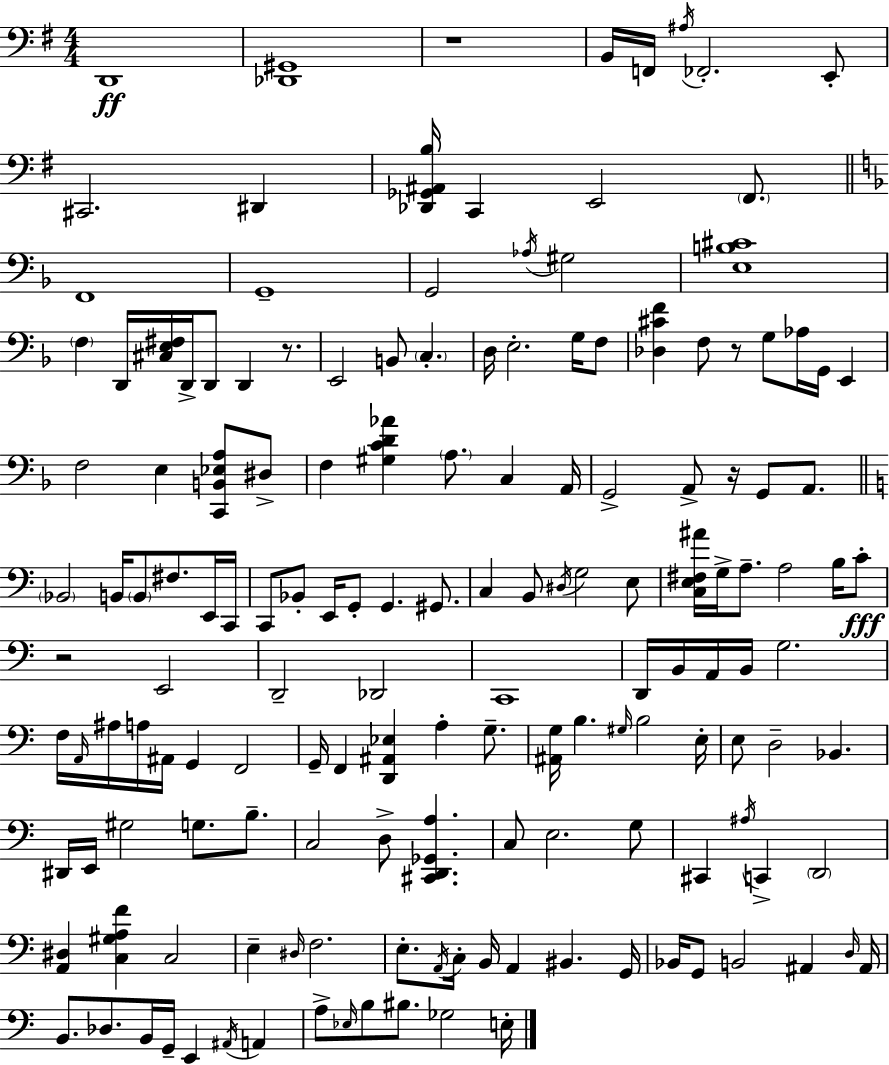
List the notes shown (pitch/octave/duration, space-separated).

D2/w [Db2,G#2]/w R/w B2/s F2/s {A#3/s} Fb2/h. E2/e C#2/h. D#2/q [Db2,Gb2,A#2,B3]/s C2/q E2/h F#2/e. F2/w G2/w G2/h {Ab3/s} G#3/h [E3,B3,C#4]/w F3/q D2/s [C#3,E3,F#3]/s D2/s D2/e D2/q R/e. E2/h B2/e C3/q. D3/s E3/h. G3/s F3/e [Db3,C#4,F4]/q F3/e R/e G3/e Ab3/s G2/s E2/q F3/h E3/q [C2,B2,Eb3,A3]/e D#3/e F3/q [G#3,C4,D4,Ab4]/q A3/e. C3/q A2/s G2/h A2/e R/s G2/e A2/e. Bb2/h B2/s B2/e F#3/e. E2/s C2/s C2/e Bb2/e E2/s G2/e G2/q. G#2/e. C3/q B2/e {D#3/s} G3/h E3/e [C3,E3,F#3,A#4]/s G3/s A3/e. A3/h B3/s C4/e R/h E2/h D2/h Db2/h C2/w D2/s B2/s A2/s B2/s G3/h. F3/s {A2/s} A#3/s A3/s A#2/s G2/q F2/h G2/s F2/q [D2,A#2,Eb3]/q A3/q G3/e. [A#2,G3]/s B3/q. {G#3/s} B3/h E3/s E3/e D3/h Bb2/q. D#2/s E2/s G#3/h G3/e. B3/e. C3/h D3/e [C#2,D2,Gb2,A3]/q. C3/e E3/h. G3/e C#2/q {A#3/s} C2/q D2/h [A2,D#3]/q [C3,G#3,A3,F4]/q C3/h E3/q {D#3/s} F3/h. E3/e. {A2/s} C3/s B2/s A2/q B#2/q. G2/s Bb2/s G2/e B2/h A#2/q {D3/s} A#2/s B2/e. Db3/e. B2/s G2/s E2/q {A#2/s} A2/q A3/e {Eb3/s} B3/e B#3/e. Gb3/h E3/s